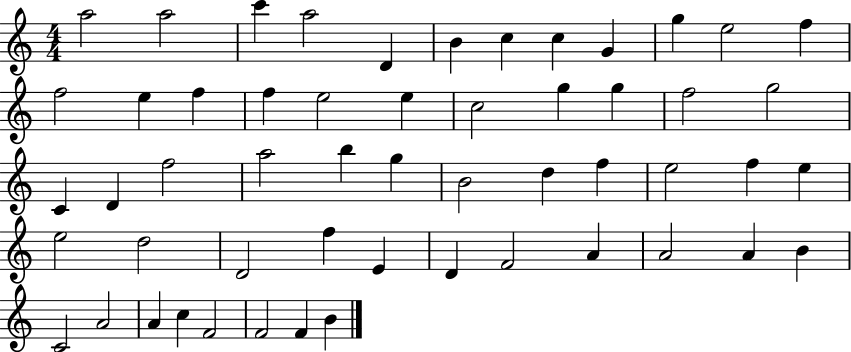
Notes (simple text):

A5/h A5/h C6/q A5/h D4/q B4/q C5/q C5/q G4/q G5/q E5/h F5/q F5/h E5/q F5/q F5/q E5/h E5/q C5/h G5/q G5/q F5/h G5/h C4/q D4/q F5/h A5/h B5/q G5/q B4/h D5/q F5/q E5/h F5/q E5/q E5/h D5/h D4/h F5/q E4/q D4/q F4/h A4/q A4/h A4/q B4/q C4/h A4/h A4/q C5/q F4/h F4/h F4/q B4/q